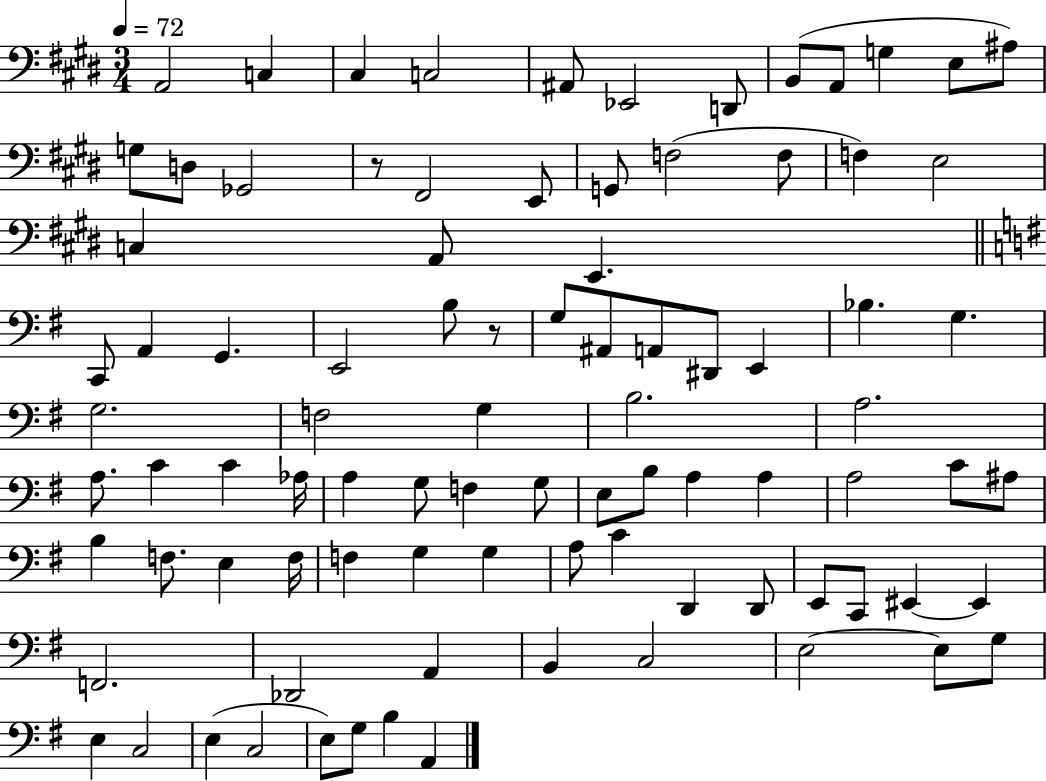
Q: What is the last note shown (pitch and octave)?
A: A2